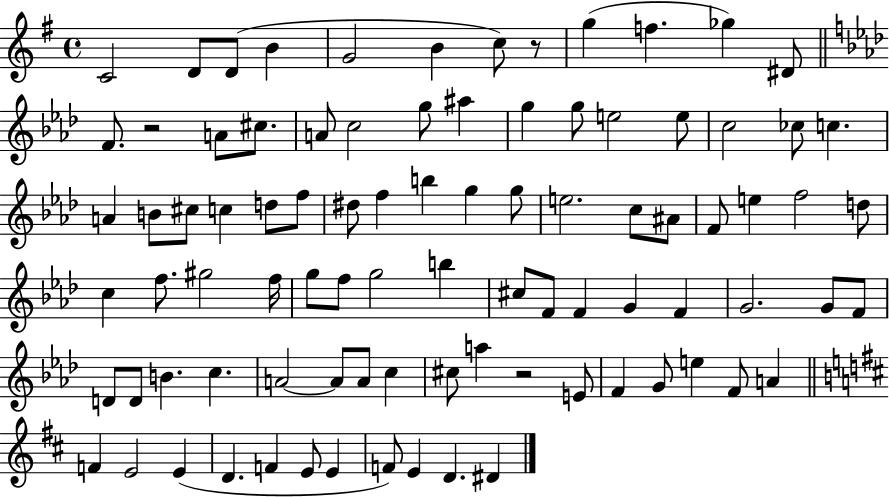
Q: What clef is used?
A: treble